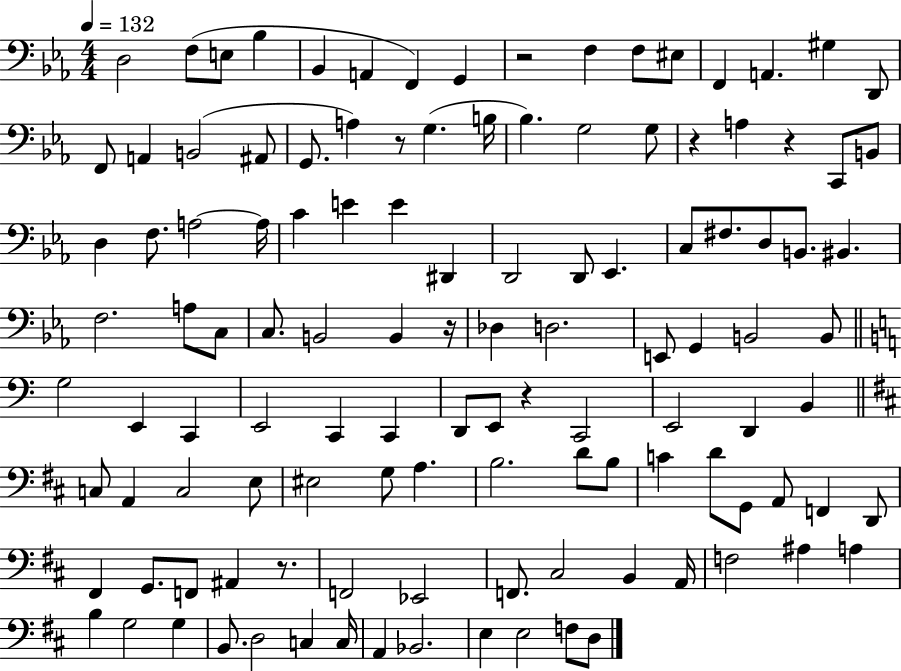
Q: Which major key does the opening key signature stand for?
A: Eb major